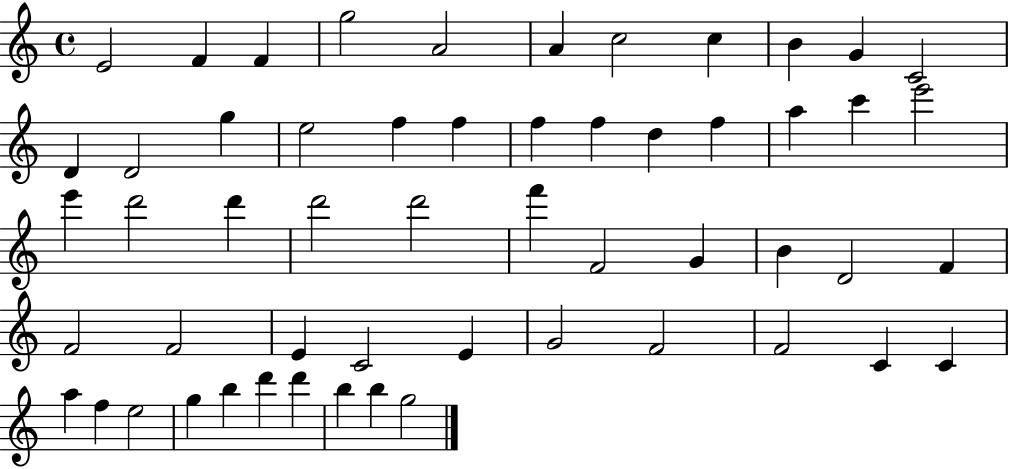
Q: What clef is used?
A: treble